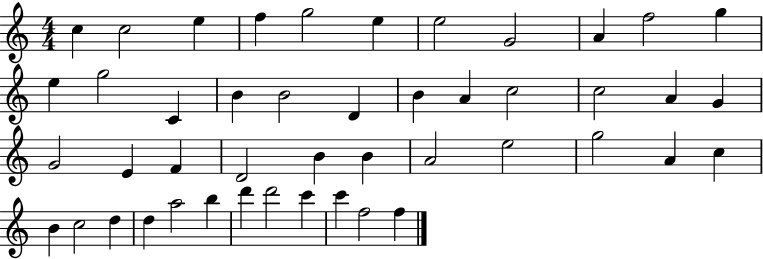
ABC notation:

X:1
T:
M:4/4
L:1/8
K:C
c2 c4 e2 | f2 g4 e2 | e4 G4 | A2 f4 g2 |
e2 g4 C2 | B2 B4 D2 | B2 A2 c4 | c4 A2 G2 |
G4 E2 F2 | D4 B2 B2 | A4 e4 | g4 A2 c2 |
B2 c4 d2 | d2 a4 b2 | d'2 d'4 c'2 | c'2 f4 f2 |]